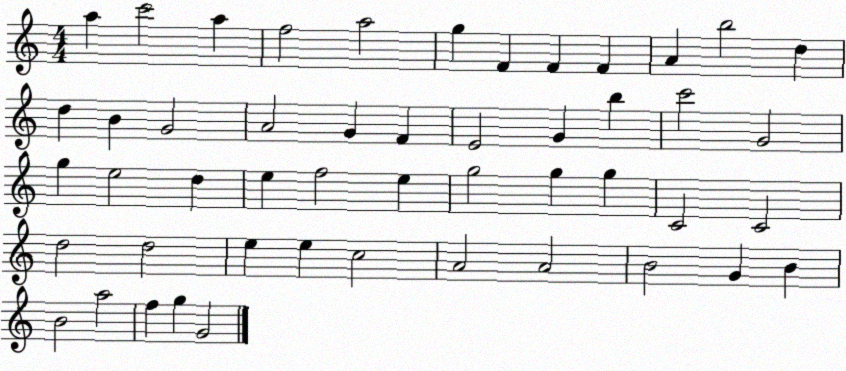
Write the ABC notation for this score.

X:1
T:
M:4/4
L:1/8
K:C
a2 c'4 a2 | f4 a4 | g2 F2 F2 F2 | A2 b4 d2 |
d2 B2 G4 | A4 G2 F2 | E4 G2 b2 | c'4 G4 |
g2 e4 d2 | e2 f4 e2 | g4 g2 g2 | C4 C4 |
d4 d4 | e2 e2 c4 | A4 A4 | B4 G2 B2 |
B4 a4 | f2 g2 G4 |]